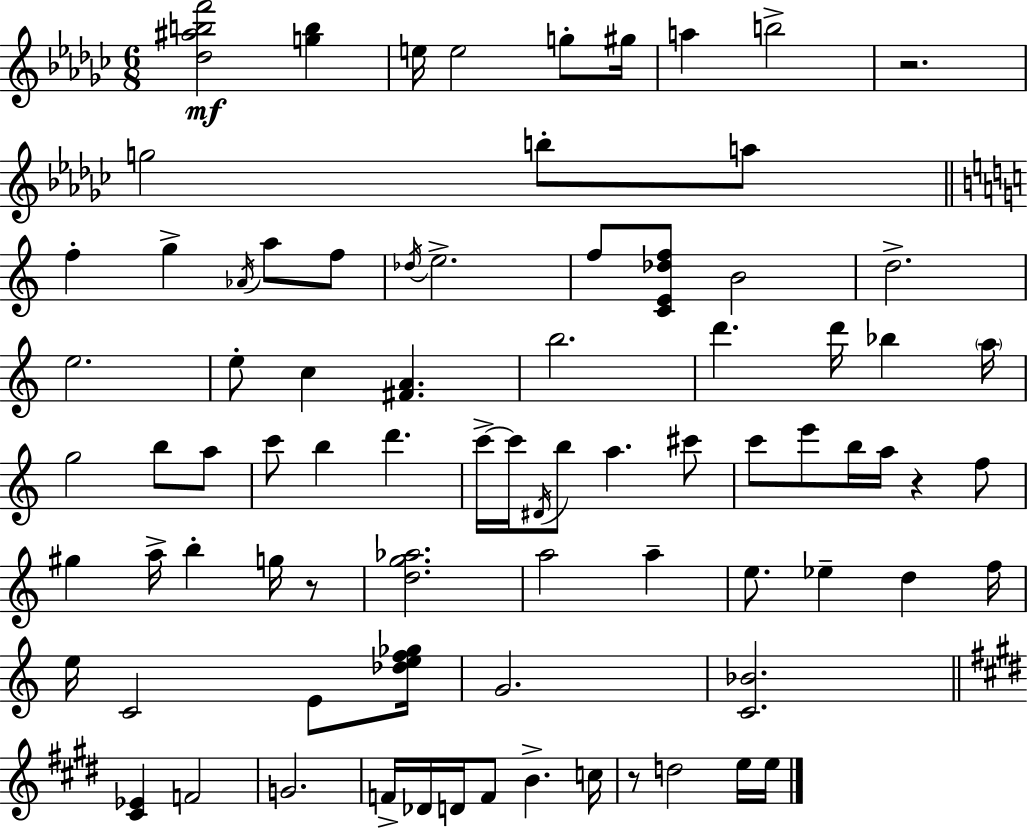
{
  \clef treble
  \numericTimeSignature
  \time 6/8
  \key ees \minor
  <des'' ais'' b'' f'''>2\mf <g'' b''>4 | e''16 e''2 g''8-. gis''16 | a''4 b''2-> | r2. | \break g''2 b''8-. a''8 | \bar "||" \break \key c \major f''4-. g''4-> \acciaccatura { aes'16 } a''8 f''8 | \acciaccatura { des''16 } e''2.-> | f''8 <c' e' des'' f''>8 b'2 | d''2.-> | \break e''2. | e''8-. c''4 <fis' a'>4. | b''2. | d'''4. d'''16 bes''4 \parenthesize a''16 | \break g''2 b''8 a''8 | c'''8 b''4 d'''4. | c'''16->~ c'''16 \acciaccatura { dis'16 } b''8 a''4. cis'''8 | c'''8 e'''8 b''16 a''16 r4 f''8 | \break gis''4 a''16-> b''4-. g''16 r8 | <d'' g'' aes''>2. | a''2 a''4-- | e''8. ees''4-- d''4 f''16 | \break e''16 c'2 e'8 <des'' e'' f'' ges''>16 | g'2. | <c' bes'>2. | \bar "||" \break \key e \major <cis' ees'>4 f'2 | g'2. | f'16-> des'16 d'16 f'8 b'4.-> c''16 | r8 d''2 e''16 e''16 | \break \bar "|."
}